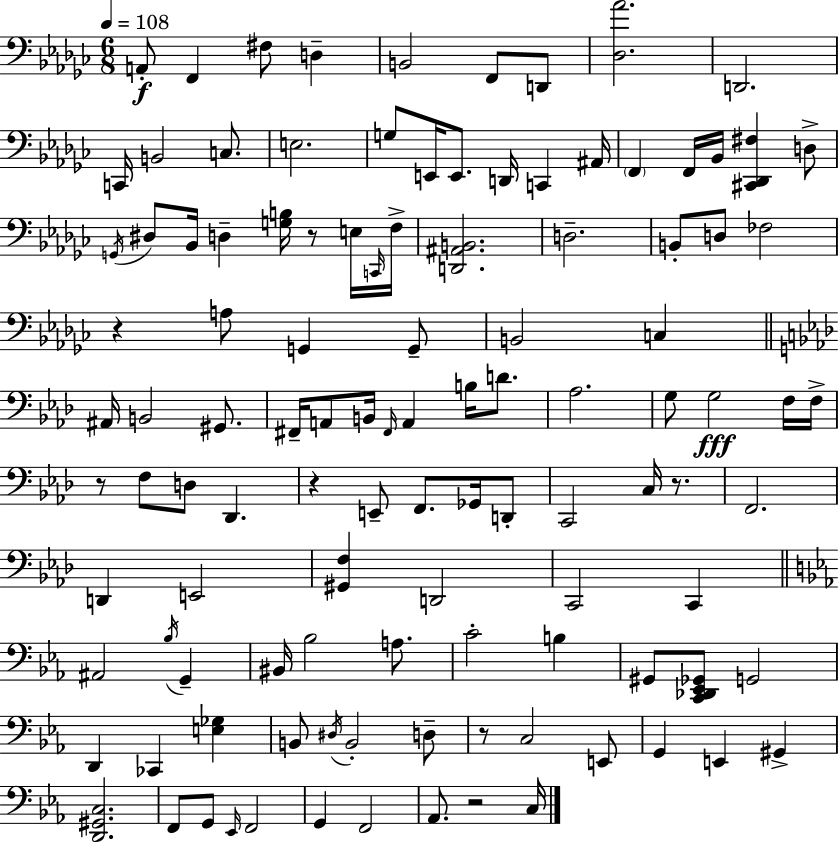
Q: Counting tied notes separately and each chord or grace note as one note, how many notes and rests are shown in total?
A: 112